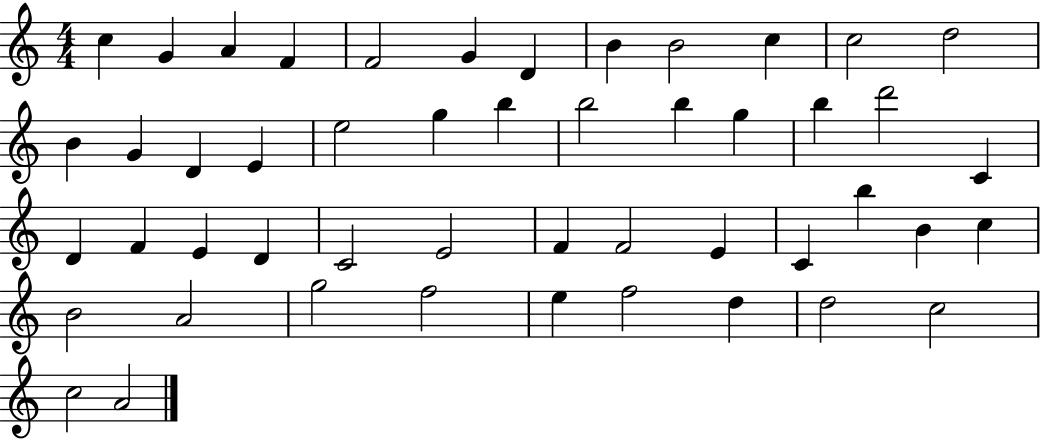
C5/q G4/q A4/q F4/q F4/h G4/q D4/q B4/q B4/h C5/q C5/h D5/h B4/q G4/q D4/q E4/q E5/h G5/q B5/q B5/h B5/q G5/q B5/q D6/h C4/q D4/q F4/q E4/q D4/q C4/h E4/h F4/q F4/h E4/q C4/q B5/q B4/q C5/q B4/h A4/h G5/h F5/h E5/q F5/h D5/q D5/h C5/h C5/h A4/h